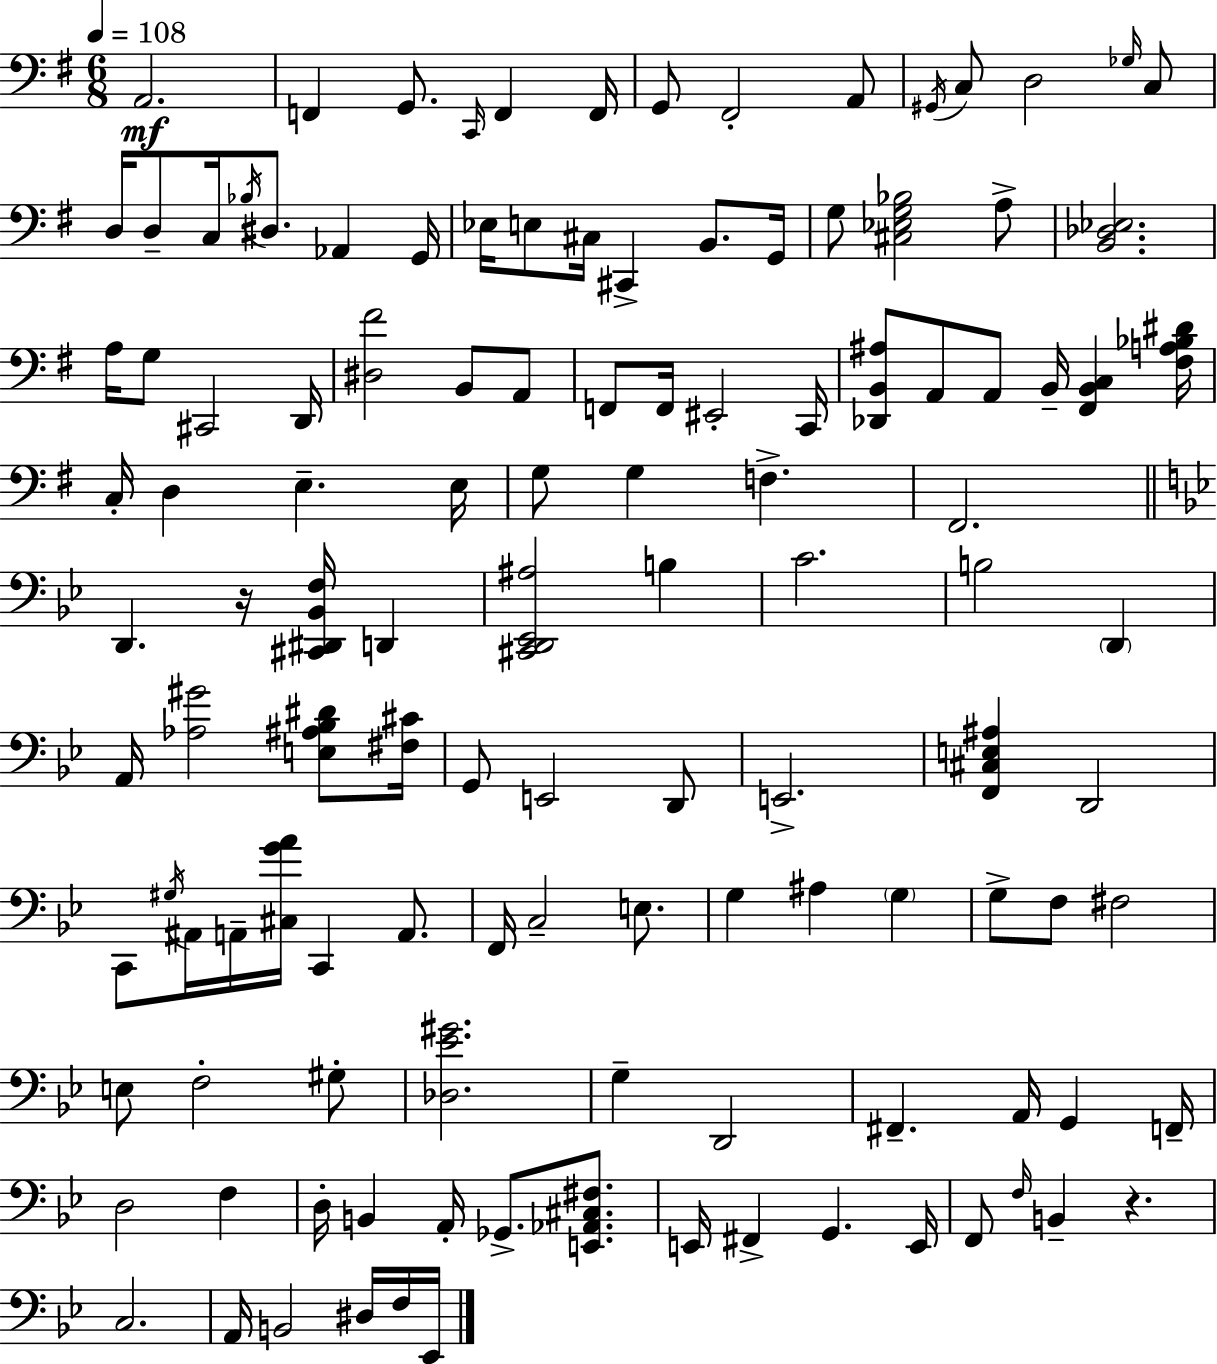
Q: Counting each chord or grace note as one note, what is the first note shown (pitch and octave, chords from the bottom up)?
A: A2